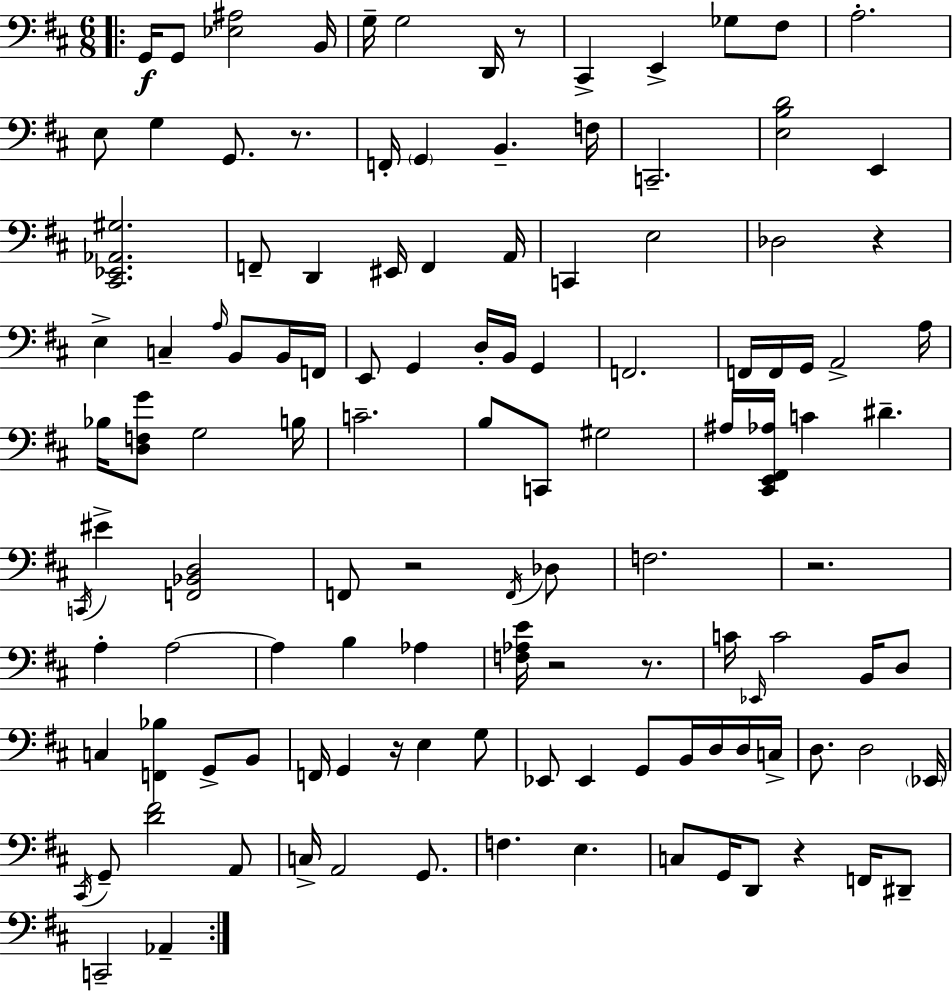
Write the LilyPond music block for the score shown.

{
  \clef bass
  \numericTimeSignature
  \time 6/8
  \key d \major
  \repeat volta 2 { \bar ".|:" g,16\f g,8 <ees ais>2 b,16 | g16-- g2 d,16 r8 | cis,4-> e,4-> ges8 fis8 | a2.-. | \break e8 g4 g,8. r8. | f,16-. \parenthesize g,4 b,4.-- f16 | c,2.-- | <e b d'>2 e,4 | \break <cis, ees, aes, gis>2. | f,8-- d,4 eis,16 f,4 a,16 | c,4 e2 | des2 r4 | \break e4-> c4-- \grace { a16 } b,8 b,16 f,16 | e,8 g,4 d16-. b,16 g,4 | f,2. | f,16 f,16 g,16 a,2-> a16 | \break bes16 <d f g'>8 g2 b16 | c'2.-- | b8 c,8 gis2 | ais16 <cis, e, fis, aes>16 c'4 dis'4.-- | \break \acciaccatura { c,16 } eis'4-> <f, bes, d>2 | f,8 r2 \acciaccatura { f,16 } des8 | f2. | r2. | \break a4-. a2~ | a4 b4 aes4 | <f aes e'>16 r2 r8. | c'16 \grace { ees,16 } c'2 b,16 d8 | \break c4 <f, bes>4 g,8-> b,8 | f,16 g,4 r16 e4 g8 | ees,8 ees,4 g,8 b,16 d16 d16 c16-> | d8. d2 \parenthesize ees,16 | \break \acciaccatura { cis,16 } g,8-- <d' fis'>2 a,8 | c16-> a,2 g,8. | f4. e4. | c8 g,16 d,8 r4 f,16 dis,8-- | \break c,2-- aes,4-- | }
}